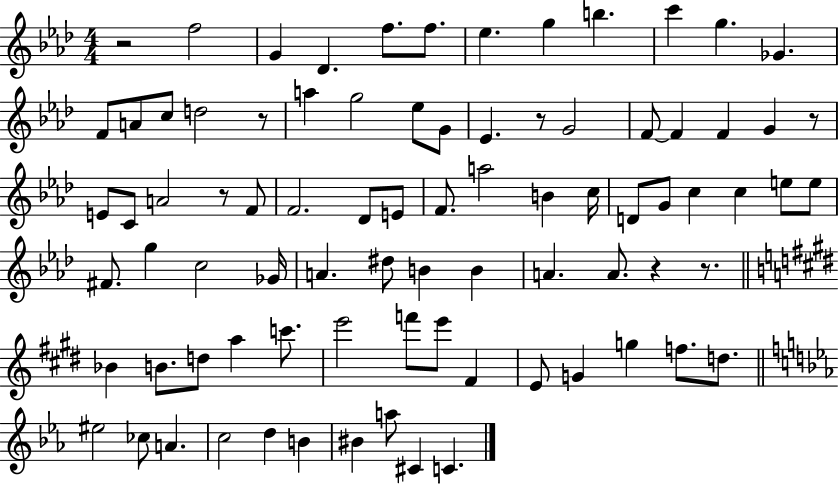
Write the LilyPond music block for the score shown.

{
  \clef treble
  \numericTimeSignature
  \time 4/4
  \key aes \major
  r2 f''2 | g'4 des'4. f''8. f''8. | ees''4. g''4 b''4. | c'''4 g''4. ges'4. | \break f'8 a'8 c''8 d''2 r8 | a''4 g''2 ees''8 g'8 | ees'4. r8 g'2 | f'8~ f'4 f'4 g'4 r8 | \break e'8 c'8 a'2 r8 f'8 | f'2. des'8 e'8 | f'8. a''2 b'4 c''16 | d'8 g'8 c''4 c''4 e''8 e''8 | \break fis'8. g''4 c''2 ges'16 | a'4. dis''8 b'4 b'4 | a'4. a'8. r4 r8. | \bar "||" \break \key e \major bes'4 b'8. d''8 a''4 c'''8. | e'''2 f'''8 e'''8 fis'4 | e'8 g'4 g''4 f''8. d''8. | \bar "||" \break \key ees \major eis''2 ces''8 a'4. | c''2 d''4 b'4 | bis'4 a''8 cis'4 c'4. | \bar "|."
}